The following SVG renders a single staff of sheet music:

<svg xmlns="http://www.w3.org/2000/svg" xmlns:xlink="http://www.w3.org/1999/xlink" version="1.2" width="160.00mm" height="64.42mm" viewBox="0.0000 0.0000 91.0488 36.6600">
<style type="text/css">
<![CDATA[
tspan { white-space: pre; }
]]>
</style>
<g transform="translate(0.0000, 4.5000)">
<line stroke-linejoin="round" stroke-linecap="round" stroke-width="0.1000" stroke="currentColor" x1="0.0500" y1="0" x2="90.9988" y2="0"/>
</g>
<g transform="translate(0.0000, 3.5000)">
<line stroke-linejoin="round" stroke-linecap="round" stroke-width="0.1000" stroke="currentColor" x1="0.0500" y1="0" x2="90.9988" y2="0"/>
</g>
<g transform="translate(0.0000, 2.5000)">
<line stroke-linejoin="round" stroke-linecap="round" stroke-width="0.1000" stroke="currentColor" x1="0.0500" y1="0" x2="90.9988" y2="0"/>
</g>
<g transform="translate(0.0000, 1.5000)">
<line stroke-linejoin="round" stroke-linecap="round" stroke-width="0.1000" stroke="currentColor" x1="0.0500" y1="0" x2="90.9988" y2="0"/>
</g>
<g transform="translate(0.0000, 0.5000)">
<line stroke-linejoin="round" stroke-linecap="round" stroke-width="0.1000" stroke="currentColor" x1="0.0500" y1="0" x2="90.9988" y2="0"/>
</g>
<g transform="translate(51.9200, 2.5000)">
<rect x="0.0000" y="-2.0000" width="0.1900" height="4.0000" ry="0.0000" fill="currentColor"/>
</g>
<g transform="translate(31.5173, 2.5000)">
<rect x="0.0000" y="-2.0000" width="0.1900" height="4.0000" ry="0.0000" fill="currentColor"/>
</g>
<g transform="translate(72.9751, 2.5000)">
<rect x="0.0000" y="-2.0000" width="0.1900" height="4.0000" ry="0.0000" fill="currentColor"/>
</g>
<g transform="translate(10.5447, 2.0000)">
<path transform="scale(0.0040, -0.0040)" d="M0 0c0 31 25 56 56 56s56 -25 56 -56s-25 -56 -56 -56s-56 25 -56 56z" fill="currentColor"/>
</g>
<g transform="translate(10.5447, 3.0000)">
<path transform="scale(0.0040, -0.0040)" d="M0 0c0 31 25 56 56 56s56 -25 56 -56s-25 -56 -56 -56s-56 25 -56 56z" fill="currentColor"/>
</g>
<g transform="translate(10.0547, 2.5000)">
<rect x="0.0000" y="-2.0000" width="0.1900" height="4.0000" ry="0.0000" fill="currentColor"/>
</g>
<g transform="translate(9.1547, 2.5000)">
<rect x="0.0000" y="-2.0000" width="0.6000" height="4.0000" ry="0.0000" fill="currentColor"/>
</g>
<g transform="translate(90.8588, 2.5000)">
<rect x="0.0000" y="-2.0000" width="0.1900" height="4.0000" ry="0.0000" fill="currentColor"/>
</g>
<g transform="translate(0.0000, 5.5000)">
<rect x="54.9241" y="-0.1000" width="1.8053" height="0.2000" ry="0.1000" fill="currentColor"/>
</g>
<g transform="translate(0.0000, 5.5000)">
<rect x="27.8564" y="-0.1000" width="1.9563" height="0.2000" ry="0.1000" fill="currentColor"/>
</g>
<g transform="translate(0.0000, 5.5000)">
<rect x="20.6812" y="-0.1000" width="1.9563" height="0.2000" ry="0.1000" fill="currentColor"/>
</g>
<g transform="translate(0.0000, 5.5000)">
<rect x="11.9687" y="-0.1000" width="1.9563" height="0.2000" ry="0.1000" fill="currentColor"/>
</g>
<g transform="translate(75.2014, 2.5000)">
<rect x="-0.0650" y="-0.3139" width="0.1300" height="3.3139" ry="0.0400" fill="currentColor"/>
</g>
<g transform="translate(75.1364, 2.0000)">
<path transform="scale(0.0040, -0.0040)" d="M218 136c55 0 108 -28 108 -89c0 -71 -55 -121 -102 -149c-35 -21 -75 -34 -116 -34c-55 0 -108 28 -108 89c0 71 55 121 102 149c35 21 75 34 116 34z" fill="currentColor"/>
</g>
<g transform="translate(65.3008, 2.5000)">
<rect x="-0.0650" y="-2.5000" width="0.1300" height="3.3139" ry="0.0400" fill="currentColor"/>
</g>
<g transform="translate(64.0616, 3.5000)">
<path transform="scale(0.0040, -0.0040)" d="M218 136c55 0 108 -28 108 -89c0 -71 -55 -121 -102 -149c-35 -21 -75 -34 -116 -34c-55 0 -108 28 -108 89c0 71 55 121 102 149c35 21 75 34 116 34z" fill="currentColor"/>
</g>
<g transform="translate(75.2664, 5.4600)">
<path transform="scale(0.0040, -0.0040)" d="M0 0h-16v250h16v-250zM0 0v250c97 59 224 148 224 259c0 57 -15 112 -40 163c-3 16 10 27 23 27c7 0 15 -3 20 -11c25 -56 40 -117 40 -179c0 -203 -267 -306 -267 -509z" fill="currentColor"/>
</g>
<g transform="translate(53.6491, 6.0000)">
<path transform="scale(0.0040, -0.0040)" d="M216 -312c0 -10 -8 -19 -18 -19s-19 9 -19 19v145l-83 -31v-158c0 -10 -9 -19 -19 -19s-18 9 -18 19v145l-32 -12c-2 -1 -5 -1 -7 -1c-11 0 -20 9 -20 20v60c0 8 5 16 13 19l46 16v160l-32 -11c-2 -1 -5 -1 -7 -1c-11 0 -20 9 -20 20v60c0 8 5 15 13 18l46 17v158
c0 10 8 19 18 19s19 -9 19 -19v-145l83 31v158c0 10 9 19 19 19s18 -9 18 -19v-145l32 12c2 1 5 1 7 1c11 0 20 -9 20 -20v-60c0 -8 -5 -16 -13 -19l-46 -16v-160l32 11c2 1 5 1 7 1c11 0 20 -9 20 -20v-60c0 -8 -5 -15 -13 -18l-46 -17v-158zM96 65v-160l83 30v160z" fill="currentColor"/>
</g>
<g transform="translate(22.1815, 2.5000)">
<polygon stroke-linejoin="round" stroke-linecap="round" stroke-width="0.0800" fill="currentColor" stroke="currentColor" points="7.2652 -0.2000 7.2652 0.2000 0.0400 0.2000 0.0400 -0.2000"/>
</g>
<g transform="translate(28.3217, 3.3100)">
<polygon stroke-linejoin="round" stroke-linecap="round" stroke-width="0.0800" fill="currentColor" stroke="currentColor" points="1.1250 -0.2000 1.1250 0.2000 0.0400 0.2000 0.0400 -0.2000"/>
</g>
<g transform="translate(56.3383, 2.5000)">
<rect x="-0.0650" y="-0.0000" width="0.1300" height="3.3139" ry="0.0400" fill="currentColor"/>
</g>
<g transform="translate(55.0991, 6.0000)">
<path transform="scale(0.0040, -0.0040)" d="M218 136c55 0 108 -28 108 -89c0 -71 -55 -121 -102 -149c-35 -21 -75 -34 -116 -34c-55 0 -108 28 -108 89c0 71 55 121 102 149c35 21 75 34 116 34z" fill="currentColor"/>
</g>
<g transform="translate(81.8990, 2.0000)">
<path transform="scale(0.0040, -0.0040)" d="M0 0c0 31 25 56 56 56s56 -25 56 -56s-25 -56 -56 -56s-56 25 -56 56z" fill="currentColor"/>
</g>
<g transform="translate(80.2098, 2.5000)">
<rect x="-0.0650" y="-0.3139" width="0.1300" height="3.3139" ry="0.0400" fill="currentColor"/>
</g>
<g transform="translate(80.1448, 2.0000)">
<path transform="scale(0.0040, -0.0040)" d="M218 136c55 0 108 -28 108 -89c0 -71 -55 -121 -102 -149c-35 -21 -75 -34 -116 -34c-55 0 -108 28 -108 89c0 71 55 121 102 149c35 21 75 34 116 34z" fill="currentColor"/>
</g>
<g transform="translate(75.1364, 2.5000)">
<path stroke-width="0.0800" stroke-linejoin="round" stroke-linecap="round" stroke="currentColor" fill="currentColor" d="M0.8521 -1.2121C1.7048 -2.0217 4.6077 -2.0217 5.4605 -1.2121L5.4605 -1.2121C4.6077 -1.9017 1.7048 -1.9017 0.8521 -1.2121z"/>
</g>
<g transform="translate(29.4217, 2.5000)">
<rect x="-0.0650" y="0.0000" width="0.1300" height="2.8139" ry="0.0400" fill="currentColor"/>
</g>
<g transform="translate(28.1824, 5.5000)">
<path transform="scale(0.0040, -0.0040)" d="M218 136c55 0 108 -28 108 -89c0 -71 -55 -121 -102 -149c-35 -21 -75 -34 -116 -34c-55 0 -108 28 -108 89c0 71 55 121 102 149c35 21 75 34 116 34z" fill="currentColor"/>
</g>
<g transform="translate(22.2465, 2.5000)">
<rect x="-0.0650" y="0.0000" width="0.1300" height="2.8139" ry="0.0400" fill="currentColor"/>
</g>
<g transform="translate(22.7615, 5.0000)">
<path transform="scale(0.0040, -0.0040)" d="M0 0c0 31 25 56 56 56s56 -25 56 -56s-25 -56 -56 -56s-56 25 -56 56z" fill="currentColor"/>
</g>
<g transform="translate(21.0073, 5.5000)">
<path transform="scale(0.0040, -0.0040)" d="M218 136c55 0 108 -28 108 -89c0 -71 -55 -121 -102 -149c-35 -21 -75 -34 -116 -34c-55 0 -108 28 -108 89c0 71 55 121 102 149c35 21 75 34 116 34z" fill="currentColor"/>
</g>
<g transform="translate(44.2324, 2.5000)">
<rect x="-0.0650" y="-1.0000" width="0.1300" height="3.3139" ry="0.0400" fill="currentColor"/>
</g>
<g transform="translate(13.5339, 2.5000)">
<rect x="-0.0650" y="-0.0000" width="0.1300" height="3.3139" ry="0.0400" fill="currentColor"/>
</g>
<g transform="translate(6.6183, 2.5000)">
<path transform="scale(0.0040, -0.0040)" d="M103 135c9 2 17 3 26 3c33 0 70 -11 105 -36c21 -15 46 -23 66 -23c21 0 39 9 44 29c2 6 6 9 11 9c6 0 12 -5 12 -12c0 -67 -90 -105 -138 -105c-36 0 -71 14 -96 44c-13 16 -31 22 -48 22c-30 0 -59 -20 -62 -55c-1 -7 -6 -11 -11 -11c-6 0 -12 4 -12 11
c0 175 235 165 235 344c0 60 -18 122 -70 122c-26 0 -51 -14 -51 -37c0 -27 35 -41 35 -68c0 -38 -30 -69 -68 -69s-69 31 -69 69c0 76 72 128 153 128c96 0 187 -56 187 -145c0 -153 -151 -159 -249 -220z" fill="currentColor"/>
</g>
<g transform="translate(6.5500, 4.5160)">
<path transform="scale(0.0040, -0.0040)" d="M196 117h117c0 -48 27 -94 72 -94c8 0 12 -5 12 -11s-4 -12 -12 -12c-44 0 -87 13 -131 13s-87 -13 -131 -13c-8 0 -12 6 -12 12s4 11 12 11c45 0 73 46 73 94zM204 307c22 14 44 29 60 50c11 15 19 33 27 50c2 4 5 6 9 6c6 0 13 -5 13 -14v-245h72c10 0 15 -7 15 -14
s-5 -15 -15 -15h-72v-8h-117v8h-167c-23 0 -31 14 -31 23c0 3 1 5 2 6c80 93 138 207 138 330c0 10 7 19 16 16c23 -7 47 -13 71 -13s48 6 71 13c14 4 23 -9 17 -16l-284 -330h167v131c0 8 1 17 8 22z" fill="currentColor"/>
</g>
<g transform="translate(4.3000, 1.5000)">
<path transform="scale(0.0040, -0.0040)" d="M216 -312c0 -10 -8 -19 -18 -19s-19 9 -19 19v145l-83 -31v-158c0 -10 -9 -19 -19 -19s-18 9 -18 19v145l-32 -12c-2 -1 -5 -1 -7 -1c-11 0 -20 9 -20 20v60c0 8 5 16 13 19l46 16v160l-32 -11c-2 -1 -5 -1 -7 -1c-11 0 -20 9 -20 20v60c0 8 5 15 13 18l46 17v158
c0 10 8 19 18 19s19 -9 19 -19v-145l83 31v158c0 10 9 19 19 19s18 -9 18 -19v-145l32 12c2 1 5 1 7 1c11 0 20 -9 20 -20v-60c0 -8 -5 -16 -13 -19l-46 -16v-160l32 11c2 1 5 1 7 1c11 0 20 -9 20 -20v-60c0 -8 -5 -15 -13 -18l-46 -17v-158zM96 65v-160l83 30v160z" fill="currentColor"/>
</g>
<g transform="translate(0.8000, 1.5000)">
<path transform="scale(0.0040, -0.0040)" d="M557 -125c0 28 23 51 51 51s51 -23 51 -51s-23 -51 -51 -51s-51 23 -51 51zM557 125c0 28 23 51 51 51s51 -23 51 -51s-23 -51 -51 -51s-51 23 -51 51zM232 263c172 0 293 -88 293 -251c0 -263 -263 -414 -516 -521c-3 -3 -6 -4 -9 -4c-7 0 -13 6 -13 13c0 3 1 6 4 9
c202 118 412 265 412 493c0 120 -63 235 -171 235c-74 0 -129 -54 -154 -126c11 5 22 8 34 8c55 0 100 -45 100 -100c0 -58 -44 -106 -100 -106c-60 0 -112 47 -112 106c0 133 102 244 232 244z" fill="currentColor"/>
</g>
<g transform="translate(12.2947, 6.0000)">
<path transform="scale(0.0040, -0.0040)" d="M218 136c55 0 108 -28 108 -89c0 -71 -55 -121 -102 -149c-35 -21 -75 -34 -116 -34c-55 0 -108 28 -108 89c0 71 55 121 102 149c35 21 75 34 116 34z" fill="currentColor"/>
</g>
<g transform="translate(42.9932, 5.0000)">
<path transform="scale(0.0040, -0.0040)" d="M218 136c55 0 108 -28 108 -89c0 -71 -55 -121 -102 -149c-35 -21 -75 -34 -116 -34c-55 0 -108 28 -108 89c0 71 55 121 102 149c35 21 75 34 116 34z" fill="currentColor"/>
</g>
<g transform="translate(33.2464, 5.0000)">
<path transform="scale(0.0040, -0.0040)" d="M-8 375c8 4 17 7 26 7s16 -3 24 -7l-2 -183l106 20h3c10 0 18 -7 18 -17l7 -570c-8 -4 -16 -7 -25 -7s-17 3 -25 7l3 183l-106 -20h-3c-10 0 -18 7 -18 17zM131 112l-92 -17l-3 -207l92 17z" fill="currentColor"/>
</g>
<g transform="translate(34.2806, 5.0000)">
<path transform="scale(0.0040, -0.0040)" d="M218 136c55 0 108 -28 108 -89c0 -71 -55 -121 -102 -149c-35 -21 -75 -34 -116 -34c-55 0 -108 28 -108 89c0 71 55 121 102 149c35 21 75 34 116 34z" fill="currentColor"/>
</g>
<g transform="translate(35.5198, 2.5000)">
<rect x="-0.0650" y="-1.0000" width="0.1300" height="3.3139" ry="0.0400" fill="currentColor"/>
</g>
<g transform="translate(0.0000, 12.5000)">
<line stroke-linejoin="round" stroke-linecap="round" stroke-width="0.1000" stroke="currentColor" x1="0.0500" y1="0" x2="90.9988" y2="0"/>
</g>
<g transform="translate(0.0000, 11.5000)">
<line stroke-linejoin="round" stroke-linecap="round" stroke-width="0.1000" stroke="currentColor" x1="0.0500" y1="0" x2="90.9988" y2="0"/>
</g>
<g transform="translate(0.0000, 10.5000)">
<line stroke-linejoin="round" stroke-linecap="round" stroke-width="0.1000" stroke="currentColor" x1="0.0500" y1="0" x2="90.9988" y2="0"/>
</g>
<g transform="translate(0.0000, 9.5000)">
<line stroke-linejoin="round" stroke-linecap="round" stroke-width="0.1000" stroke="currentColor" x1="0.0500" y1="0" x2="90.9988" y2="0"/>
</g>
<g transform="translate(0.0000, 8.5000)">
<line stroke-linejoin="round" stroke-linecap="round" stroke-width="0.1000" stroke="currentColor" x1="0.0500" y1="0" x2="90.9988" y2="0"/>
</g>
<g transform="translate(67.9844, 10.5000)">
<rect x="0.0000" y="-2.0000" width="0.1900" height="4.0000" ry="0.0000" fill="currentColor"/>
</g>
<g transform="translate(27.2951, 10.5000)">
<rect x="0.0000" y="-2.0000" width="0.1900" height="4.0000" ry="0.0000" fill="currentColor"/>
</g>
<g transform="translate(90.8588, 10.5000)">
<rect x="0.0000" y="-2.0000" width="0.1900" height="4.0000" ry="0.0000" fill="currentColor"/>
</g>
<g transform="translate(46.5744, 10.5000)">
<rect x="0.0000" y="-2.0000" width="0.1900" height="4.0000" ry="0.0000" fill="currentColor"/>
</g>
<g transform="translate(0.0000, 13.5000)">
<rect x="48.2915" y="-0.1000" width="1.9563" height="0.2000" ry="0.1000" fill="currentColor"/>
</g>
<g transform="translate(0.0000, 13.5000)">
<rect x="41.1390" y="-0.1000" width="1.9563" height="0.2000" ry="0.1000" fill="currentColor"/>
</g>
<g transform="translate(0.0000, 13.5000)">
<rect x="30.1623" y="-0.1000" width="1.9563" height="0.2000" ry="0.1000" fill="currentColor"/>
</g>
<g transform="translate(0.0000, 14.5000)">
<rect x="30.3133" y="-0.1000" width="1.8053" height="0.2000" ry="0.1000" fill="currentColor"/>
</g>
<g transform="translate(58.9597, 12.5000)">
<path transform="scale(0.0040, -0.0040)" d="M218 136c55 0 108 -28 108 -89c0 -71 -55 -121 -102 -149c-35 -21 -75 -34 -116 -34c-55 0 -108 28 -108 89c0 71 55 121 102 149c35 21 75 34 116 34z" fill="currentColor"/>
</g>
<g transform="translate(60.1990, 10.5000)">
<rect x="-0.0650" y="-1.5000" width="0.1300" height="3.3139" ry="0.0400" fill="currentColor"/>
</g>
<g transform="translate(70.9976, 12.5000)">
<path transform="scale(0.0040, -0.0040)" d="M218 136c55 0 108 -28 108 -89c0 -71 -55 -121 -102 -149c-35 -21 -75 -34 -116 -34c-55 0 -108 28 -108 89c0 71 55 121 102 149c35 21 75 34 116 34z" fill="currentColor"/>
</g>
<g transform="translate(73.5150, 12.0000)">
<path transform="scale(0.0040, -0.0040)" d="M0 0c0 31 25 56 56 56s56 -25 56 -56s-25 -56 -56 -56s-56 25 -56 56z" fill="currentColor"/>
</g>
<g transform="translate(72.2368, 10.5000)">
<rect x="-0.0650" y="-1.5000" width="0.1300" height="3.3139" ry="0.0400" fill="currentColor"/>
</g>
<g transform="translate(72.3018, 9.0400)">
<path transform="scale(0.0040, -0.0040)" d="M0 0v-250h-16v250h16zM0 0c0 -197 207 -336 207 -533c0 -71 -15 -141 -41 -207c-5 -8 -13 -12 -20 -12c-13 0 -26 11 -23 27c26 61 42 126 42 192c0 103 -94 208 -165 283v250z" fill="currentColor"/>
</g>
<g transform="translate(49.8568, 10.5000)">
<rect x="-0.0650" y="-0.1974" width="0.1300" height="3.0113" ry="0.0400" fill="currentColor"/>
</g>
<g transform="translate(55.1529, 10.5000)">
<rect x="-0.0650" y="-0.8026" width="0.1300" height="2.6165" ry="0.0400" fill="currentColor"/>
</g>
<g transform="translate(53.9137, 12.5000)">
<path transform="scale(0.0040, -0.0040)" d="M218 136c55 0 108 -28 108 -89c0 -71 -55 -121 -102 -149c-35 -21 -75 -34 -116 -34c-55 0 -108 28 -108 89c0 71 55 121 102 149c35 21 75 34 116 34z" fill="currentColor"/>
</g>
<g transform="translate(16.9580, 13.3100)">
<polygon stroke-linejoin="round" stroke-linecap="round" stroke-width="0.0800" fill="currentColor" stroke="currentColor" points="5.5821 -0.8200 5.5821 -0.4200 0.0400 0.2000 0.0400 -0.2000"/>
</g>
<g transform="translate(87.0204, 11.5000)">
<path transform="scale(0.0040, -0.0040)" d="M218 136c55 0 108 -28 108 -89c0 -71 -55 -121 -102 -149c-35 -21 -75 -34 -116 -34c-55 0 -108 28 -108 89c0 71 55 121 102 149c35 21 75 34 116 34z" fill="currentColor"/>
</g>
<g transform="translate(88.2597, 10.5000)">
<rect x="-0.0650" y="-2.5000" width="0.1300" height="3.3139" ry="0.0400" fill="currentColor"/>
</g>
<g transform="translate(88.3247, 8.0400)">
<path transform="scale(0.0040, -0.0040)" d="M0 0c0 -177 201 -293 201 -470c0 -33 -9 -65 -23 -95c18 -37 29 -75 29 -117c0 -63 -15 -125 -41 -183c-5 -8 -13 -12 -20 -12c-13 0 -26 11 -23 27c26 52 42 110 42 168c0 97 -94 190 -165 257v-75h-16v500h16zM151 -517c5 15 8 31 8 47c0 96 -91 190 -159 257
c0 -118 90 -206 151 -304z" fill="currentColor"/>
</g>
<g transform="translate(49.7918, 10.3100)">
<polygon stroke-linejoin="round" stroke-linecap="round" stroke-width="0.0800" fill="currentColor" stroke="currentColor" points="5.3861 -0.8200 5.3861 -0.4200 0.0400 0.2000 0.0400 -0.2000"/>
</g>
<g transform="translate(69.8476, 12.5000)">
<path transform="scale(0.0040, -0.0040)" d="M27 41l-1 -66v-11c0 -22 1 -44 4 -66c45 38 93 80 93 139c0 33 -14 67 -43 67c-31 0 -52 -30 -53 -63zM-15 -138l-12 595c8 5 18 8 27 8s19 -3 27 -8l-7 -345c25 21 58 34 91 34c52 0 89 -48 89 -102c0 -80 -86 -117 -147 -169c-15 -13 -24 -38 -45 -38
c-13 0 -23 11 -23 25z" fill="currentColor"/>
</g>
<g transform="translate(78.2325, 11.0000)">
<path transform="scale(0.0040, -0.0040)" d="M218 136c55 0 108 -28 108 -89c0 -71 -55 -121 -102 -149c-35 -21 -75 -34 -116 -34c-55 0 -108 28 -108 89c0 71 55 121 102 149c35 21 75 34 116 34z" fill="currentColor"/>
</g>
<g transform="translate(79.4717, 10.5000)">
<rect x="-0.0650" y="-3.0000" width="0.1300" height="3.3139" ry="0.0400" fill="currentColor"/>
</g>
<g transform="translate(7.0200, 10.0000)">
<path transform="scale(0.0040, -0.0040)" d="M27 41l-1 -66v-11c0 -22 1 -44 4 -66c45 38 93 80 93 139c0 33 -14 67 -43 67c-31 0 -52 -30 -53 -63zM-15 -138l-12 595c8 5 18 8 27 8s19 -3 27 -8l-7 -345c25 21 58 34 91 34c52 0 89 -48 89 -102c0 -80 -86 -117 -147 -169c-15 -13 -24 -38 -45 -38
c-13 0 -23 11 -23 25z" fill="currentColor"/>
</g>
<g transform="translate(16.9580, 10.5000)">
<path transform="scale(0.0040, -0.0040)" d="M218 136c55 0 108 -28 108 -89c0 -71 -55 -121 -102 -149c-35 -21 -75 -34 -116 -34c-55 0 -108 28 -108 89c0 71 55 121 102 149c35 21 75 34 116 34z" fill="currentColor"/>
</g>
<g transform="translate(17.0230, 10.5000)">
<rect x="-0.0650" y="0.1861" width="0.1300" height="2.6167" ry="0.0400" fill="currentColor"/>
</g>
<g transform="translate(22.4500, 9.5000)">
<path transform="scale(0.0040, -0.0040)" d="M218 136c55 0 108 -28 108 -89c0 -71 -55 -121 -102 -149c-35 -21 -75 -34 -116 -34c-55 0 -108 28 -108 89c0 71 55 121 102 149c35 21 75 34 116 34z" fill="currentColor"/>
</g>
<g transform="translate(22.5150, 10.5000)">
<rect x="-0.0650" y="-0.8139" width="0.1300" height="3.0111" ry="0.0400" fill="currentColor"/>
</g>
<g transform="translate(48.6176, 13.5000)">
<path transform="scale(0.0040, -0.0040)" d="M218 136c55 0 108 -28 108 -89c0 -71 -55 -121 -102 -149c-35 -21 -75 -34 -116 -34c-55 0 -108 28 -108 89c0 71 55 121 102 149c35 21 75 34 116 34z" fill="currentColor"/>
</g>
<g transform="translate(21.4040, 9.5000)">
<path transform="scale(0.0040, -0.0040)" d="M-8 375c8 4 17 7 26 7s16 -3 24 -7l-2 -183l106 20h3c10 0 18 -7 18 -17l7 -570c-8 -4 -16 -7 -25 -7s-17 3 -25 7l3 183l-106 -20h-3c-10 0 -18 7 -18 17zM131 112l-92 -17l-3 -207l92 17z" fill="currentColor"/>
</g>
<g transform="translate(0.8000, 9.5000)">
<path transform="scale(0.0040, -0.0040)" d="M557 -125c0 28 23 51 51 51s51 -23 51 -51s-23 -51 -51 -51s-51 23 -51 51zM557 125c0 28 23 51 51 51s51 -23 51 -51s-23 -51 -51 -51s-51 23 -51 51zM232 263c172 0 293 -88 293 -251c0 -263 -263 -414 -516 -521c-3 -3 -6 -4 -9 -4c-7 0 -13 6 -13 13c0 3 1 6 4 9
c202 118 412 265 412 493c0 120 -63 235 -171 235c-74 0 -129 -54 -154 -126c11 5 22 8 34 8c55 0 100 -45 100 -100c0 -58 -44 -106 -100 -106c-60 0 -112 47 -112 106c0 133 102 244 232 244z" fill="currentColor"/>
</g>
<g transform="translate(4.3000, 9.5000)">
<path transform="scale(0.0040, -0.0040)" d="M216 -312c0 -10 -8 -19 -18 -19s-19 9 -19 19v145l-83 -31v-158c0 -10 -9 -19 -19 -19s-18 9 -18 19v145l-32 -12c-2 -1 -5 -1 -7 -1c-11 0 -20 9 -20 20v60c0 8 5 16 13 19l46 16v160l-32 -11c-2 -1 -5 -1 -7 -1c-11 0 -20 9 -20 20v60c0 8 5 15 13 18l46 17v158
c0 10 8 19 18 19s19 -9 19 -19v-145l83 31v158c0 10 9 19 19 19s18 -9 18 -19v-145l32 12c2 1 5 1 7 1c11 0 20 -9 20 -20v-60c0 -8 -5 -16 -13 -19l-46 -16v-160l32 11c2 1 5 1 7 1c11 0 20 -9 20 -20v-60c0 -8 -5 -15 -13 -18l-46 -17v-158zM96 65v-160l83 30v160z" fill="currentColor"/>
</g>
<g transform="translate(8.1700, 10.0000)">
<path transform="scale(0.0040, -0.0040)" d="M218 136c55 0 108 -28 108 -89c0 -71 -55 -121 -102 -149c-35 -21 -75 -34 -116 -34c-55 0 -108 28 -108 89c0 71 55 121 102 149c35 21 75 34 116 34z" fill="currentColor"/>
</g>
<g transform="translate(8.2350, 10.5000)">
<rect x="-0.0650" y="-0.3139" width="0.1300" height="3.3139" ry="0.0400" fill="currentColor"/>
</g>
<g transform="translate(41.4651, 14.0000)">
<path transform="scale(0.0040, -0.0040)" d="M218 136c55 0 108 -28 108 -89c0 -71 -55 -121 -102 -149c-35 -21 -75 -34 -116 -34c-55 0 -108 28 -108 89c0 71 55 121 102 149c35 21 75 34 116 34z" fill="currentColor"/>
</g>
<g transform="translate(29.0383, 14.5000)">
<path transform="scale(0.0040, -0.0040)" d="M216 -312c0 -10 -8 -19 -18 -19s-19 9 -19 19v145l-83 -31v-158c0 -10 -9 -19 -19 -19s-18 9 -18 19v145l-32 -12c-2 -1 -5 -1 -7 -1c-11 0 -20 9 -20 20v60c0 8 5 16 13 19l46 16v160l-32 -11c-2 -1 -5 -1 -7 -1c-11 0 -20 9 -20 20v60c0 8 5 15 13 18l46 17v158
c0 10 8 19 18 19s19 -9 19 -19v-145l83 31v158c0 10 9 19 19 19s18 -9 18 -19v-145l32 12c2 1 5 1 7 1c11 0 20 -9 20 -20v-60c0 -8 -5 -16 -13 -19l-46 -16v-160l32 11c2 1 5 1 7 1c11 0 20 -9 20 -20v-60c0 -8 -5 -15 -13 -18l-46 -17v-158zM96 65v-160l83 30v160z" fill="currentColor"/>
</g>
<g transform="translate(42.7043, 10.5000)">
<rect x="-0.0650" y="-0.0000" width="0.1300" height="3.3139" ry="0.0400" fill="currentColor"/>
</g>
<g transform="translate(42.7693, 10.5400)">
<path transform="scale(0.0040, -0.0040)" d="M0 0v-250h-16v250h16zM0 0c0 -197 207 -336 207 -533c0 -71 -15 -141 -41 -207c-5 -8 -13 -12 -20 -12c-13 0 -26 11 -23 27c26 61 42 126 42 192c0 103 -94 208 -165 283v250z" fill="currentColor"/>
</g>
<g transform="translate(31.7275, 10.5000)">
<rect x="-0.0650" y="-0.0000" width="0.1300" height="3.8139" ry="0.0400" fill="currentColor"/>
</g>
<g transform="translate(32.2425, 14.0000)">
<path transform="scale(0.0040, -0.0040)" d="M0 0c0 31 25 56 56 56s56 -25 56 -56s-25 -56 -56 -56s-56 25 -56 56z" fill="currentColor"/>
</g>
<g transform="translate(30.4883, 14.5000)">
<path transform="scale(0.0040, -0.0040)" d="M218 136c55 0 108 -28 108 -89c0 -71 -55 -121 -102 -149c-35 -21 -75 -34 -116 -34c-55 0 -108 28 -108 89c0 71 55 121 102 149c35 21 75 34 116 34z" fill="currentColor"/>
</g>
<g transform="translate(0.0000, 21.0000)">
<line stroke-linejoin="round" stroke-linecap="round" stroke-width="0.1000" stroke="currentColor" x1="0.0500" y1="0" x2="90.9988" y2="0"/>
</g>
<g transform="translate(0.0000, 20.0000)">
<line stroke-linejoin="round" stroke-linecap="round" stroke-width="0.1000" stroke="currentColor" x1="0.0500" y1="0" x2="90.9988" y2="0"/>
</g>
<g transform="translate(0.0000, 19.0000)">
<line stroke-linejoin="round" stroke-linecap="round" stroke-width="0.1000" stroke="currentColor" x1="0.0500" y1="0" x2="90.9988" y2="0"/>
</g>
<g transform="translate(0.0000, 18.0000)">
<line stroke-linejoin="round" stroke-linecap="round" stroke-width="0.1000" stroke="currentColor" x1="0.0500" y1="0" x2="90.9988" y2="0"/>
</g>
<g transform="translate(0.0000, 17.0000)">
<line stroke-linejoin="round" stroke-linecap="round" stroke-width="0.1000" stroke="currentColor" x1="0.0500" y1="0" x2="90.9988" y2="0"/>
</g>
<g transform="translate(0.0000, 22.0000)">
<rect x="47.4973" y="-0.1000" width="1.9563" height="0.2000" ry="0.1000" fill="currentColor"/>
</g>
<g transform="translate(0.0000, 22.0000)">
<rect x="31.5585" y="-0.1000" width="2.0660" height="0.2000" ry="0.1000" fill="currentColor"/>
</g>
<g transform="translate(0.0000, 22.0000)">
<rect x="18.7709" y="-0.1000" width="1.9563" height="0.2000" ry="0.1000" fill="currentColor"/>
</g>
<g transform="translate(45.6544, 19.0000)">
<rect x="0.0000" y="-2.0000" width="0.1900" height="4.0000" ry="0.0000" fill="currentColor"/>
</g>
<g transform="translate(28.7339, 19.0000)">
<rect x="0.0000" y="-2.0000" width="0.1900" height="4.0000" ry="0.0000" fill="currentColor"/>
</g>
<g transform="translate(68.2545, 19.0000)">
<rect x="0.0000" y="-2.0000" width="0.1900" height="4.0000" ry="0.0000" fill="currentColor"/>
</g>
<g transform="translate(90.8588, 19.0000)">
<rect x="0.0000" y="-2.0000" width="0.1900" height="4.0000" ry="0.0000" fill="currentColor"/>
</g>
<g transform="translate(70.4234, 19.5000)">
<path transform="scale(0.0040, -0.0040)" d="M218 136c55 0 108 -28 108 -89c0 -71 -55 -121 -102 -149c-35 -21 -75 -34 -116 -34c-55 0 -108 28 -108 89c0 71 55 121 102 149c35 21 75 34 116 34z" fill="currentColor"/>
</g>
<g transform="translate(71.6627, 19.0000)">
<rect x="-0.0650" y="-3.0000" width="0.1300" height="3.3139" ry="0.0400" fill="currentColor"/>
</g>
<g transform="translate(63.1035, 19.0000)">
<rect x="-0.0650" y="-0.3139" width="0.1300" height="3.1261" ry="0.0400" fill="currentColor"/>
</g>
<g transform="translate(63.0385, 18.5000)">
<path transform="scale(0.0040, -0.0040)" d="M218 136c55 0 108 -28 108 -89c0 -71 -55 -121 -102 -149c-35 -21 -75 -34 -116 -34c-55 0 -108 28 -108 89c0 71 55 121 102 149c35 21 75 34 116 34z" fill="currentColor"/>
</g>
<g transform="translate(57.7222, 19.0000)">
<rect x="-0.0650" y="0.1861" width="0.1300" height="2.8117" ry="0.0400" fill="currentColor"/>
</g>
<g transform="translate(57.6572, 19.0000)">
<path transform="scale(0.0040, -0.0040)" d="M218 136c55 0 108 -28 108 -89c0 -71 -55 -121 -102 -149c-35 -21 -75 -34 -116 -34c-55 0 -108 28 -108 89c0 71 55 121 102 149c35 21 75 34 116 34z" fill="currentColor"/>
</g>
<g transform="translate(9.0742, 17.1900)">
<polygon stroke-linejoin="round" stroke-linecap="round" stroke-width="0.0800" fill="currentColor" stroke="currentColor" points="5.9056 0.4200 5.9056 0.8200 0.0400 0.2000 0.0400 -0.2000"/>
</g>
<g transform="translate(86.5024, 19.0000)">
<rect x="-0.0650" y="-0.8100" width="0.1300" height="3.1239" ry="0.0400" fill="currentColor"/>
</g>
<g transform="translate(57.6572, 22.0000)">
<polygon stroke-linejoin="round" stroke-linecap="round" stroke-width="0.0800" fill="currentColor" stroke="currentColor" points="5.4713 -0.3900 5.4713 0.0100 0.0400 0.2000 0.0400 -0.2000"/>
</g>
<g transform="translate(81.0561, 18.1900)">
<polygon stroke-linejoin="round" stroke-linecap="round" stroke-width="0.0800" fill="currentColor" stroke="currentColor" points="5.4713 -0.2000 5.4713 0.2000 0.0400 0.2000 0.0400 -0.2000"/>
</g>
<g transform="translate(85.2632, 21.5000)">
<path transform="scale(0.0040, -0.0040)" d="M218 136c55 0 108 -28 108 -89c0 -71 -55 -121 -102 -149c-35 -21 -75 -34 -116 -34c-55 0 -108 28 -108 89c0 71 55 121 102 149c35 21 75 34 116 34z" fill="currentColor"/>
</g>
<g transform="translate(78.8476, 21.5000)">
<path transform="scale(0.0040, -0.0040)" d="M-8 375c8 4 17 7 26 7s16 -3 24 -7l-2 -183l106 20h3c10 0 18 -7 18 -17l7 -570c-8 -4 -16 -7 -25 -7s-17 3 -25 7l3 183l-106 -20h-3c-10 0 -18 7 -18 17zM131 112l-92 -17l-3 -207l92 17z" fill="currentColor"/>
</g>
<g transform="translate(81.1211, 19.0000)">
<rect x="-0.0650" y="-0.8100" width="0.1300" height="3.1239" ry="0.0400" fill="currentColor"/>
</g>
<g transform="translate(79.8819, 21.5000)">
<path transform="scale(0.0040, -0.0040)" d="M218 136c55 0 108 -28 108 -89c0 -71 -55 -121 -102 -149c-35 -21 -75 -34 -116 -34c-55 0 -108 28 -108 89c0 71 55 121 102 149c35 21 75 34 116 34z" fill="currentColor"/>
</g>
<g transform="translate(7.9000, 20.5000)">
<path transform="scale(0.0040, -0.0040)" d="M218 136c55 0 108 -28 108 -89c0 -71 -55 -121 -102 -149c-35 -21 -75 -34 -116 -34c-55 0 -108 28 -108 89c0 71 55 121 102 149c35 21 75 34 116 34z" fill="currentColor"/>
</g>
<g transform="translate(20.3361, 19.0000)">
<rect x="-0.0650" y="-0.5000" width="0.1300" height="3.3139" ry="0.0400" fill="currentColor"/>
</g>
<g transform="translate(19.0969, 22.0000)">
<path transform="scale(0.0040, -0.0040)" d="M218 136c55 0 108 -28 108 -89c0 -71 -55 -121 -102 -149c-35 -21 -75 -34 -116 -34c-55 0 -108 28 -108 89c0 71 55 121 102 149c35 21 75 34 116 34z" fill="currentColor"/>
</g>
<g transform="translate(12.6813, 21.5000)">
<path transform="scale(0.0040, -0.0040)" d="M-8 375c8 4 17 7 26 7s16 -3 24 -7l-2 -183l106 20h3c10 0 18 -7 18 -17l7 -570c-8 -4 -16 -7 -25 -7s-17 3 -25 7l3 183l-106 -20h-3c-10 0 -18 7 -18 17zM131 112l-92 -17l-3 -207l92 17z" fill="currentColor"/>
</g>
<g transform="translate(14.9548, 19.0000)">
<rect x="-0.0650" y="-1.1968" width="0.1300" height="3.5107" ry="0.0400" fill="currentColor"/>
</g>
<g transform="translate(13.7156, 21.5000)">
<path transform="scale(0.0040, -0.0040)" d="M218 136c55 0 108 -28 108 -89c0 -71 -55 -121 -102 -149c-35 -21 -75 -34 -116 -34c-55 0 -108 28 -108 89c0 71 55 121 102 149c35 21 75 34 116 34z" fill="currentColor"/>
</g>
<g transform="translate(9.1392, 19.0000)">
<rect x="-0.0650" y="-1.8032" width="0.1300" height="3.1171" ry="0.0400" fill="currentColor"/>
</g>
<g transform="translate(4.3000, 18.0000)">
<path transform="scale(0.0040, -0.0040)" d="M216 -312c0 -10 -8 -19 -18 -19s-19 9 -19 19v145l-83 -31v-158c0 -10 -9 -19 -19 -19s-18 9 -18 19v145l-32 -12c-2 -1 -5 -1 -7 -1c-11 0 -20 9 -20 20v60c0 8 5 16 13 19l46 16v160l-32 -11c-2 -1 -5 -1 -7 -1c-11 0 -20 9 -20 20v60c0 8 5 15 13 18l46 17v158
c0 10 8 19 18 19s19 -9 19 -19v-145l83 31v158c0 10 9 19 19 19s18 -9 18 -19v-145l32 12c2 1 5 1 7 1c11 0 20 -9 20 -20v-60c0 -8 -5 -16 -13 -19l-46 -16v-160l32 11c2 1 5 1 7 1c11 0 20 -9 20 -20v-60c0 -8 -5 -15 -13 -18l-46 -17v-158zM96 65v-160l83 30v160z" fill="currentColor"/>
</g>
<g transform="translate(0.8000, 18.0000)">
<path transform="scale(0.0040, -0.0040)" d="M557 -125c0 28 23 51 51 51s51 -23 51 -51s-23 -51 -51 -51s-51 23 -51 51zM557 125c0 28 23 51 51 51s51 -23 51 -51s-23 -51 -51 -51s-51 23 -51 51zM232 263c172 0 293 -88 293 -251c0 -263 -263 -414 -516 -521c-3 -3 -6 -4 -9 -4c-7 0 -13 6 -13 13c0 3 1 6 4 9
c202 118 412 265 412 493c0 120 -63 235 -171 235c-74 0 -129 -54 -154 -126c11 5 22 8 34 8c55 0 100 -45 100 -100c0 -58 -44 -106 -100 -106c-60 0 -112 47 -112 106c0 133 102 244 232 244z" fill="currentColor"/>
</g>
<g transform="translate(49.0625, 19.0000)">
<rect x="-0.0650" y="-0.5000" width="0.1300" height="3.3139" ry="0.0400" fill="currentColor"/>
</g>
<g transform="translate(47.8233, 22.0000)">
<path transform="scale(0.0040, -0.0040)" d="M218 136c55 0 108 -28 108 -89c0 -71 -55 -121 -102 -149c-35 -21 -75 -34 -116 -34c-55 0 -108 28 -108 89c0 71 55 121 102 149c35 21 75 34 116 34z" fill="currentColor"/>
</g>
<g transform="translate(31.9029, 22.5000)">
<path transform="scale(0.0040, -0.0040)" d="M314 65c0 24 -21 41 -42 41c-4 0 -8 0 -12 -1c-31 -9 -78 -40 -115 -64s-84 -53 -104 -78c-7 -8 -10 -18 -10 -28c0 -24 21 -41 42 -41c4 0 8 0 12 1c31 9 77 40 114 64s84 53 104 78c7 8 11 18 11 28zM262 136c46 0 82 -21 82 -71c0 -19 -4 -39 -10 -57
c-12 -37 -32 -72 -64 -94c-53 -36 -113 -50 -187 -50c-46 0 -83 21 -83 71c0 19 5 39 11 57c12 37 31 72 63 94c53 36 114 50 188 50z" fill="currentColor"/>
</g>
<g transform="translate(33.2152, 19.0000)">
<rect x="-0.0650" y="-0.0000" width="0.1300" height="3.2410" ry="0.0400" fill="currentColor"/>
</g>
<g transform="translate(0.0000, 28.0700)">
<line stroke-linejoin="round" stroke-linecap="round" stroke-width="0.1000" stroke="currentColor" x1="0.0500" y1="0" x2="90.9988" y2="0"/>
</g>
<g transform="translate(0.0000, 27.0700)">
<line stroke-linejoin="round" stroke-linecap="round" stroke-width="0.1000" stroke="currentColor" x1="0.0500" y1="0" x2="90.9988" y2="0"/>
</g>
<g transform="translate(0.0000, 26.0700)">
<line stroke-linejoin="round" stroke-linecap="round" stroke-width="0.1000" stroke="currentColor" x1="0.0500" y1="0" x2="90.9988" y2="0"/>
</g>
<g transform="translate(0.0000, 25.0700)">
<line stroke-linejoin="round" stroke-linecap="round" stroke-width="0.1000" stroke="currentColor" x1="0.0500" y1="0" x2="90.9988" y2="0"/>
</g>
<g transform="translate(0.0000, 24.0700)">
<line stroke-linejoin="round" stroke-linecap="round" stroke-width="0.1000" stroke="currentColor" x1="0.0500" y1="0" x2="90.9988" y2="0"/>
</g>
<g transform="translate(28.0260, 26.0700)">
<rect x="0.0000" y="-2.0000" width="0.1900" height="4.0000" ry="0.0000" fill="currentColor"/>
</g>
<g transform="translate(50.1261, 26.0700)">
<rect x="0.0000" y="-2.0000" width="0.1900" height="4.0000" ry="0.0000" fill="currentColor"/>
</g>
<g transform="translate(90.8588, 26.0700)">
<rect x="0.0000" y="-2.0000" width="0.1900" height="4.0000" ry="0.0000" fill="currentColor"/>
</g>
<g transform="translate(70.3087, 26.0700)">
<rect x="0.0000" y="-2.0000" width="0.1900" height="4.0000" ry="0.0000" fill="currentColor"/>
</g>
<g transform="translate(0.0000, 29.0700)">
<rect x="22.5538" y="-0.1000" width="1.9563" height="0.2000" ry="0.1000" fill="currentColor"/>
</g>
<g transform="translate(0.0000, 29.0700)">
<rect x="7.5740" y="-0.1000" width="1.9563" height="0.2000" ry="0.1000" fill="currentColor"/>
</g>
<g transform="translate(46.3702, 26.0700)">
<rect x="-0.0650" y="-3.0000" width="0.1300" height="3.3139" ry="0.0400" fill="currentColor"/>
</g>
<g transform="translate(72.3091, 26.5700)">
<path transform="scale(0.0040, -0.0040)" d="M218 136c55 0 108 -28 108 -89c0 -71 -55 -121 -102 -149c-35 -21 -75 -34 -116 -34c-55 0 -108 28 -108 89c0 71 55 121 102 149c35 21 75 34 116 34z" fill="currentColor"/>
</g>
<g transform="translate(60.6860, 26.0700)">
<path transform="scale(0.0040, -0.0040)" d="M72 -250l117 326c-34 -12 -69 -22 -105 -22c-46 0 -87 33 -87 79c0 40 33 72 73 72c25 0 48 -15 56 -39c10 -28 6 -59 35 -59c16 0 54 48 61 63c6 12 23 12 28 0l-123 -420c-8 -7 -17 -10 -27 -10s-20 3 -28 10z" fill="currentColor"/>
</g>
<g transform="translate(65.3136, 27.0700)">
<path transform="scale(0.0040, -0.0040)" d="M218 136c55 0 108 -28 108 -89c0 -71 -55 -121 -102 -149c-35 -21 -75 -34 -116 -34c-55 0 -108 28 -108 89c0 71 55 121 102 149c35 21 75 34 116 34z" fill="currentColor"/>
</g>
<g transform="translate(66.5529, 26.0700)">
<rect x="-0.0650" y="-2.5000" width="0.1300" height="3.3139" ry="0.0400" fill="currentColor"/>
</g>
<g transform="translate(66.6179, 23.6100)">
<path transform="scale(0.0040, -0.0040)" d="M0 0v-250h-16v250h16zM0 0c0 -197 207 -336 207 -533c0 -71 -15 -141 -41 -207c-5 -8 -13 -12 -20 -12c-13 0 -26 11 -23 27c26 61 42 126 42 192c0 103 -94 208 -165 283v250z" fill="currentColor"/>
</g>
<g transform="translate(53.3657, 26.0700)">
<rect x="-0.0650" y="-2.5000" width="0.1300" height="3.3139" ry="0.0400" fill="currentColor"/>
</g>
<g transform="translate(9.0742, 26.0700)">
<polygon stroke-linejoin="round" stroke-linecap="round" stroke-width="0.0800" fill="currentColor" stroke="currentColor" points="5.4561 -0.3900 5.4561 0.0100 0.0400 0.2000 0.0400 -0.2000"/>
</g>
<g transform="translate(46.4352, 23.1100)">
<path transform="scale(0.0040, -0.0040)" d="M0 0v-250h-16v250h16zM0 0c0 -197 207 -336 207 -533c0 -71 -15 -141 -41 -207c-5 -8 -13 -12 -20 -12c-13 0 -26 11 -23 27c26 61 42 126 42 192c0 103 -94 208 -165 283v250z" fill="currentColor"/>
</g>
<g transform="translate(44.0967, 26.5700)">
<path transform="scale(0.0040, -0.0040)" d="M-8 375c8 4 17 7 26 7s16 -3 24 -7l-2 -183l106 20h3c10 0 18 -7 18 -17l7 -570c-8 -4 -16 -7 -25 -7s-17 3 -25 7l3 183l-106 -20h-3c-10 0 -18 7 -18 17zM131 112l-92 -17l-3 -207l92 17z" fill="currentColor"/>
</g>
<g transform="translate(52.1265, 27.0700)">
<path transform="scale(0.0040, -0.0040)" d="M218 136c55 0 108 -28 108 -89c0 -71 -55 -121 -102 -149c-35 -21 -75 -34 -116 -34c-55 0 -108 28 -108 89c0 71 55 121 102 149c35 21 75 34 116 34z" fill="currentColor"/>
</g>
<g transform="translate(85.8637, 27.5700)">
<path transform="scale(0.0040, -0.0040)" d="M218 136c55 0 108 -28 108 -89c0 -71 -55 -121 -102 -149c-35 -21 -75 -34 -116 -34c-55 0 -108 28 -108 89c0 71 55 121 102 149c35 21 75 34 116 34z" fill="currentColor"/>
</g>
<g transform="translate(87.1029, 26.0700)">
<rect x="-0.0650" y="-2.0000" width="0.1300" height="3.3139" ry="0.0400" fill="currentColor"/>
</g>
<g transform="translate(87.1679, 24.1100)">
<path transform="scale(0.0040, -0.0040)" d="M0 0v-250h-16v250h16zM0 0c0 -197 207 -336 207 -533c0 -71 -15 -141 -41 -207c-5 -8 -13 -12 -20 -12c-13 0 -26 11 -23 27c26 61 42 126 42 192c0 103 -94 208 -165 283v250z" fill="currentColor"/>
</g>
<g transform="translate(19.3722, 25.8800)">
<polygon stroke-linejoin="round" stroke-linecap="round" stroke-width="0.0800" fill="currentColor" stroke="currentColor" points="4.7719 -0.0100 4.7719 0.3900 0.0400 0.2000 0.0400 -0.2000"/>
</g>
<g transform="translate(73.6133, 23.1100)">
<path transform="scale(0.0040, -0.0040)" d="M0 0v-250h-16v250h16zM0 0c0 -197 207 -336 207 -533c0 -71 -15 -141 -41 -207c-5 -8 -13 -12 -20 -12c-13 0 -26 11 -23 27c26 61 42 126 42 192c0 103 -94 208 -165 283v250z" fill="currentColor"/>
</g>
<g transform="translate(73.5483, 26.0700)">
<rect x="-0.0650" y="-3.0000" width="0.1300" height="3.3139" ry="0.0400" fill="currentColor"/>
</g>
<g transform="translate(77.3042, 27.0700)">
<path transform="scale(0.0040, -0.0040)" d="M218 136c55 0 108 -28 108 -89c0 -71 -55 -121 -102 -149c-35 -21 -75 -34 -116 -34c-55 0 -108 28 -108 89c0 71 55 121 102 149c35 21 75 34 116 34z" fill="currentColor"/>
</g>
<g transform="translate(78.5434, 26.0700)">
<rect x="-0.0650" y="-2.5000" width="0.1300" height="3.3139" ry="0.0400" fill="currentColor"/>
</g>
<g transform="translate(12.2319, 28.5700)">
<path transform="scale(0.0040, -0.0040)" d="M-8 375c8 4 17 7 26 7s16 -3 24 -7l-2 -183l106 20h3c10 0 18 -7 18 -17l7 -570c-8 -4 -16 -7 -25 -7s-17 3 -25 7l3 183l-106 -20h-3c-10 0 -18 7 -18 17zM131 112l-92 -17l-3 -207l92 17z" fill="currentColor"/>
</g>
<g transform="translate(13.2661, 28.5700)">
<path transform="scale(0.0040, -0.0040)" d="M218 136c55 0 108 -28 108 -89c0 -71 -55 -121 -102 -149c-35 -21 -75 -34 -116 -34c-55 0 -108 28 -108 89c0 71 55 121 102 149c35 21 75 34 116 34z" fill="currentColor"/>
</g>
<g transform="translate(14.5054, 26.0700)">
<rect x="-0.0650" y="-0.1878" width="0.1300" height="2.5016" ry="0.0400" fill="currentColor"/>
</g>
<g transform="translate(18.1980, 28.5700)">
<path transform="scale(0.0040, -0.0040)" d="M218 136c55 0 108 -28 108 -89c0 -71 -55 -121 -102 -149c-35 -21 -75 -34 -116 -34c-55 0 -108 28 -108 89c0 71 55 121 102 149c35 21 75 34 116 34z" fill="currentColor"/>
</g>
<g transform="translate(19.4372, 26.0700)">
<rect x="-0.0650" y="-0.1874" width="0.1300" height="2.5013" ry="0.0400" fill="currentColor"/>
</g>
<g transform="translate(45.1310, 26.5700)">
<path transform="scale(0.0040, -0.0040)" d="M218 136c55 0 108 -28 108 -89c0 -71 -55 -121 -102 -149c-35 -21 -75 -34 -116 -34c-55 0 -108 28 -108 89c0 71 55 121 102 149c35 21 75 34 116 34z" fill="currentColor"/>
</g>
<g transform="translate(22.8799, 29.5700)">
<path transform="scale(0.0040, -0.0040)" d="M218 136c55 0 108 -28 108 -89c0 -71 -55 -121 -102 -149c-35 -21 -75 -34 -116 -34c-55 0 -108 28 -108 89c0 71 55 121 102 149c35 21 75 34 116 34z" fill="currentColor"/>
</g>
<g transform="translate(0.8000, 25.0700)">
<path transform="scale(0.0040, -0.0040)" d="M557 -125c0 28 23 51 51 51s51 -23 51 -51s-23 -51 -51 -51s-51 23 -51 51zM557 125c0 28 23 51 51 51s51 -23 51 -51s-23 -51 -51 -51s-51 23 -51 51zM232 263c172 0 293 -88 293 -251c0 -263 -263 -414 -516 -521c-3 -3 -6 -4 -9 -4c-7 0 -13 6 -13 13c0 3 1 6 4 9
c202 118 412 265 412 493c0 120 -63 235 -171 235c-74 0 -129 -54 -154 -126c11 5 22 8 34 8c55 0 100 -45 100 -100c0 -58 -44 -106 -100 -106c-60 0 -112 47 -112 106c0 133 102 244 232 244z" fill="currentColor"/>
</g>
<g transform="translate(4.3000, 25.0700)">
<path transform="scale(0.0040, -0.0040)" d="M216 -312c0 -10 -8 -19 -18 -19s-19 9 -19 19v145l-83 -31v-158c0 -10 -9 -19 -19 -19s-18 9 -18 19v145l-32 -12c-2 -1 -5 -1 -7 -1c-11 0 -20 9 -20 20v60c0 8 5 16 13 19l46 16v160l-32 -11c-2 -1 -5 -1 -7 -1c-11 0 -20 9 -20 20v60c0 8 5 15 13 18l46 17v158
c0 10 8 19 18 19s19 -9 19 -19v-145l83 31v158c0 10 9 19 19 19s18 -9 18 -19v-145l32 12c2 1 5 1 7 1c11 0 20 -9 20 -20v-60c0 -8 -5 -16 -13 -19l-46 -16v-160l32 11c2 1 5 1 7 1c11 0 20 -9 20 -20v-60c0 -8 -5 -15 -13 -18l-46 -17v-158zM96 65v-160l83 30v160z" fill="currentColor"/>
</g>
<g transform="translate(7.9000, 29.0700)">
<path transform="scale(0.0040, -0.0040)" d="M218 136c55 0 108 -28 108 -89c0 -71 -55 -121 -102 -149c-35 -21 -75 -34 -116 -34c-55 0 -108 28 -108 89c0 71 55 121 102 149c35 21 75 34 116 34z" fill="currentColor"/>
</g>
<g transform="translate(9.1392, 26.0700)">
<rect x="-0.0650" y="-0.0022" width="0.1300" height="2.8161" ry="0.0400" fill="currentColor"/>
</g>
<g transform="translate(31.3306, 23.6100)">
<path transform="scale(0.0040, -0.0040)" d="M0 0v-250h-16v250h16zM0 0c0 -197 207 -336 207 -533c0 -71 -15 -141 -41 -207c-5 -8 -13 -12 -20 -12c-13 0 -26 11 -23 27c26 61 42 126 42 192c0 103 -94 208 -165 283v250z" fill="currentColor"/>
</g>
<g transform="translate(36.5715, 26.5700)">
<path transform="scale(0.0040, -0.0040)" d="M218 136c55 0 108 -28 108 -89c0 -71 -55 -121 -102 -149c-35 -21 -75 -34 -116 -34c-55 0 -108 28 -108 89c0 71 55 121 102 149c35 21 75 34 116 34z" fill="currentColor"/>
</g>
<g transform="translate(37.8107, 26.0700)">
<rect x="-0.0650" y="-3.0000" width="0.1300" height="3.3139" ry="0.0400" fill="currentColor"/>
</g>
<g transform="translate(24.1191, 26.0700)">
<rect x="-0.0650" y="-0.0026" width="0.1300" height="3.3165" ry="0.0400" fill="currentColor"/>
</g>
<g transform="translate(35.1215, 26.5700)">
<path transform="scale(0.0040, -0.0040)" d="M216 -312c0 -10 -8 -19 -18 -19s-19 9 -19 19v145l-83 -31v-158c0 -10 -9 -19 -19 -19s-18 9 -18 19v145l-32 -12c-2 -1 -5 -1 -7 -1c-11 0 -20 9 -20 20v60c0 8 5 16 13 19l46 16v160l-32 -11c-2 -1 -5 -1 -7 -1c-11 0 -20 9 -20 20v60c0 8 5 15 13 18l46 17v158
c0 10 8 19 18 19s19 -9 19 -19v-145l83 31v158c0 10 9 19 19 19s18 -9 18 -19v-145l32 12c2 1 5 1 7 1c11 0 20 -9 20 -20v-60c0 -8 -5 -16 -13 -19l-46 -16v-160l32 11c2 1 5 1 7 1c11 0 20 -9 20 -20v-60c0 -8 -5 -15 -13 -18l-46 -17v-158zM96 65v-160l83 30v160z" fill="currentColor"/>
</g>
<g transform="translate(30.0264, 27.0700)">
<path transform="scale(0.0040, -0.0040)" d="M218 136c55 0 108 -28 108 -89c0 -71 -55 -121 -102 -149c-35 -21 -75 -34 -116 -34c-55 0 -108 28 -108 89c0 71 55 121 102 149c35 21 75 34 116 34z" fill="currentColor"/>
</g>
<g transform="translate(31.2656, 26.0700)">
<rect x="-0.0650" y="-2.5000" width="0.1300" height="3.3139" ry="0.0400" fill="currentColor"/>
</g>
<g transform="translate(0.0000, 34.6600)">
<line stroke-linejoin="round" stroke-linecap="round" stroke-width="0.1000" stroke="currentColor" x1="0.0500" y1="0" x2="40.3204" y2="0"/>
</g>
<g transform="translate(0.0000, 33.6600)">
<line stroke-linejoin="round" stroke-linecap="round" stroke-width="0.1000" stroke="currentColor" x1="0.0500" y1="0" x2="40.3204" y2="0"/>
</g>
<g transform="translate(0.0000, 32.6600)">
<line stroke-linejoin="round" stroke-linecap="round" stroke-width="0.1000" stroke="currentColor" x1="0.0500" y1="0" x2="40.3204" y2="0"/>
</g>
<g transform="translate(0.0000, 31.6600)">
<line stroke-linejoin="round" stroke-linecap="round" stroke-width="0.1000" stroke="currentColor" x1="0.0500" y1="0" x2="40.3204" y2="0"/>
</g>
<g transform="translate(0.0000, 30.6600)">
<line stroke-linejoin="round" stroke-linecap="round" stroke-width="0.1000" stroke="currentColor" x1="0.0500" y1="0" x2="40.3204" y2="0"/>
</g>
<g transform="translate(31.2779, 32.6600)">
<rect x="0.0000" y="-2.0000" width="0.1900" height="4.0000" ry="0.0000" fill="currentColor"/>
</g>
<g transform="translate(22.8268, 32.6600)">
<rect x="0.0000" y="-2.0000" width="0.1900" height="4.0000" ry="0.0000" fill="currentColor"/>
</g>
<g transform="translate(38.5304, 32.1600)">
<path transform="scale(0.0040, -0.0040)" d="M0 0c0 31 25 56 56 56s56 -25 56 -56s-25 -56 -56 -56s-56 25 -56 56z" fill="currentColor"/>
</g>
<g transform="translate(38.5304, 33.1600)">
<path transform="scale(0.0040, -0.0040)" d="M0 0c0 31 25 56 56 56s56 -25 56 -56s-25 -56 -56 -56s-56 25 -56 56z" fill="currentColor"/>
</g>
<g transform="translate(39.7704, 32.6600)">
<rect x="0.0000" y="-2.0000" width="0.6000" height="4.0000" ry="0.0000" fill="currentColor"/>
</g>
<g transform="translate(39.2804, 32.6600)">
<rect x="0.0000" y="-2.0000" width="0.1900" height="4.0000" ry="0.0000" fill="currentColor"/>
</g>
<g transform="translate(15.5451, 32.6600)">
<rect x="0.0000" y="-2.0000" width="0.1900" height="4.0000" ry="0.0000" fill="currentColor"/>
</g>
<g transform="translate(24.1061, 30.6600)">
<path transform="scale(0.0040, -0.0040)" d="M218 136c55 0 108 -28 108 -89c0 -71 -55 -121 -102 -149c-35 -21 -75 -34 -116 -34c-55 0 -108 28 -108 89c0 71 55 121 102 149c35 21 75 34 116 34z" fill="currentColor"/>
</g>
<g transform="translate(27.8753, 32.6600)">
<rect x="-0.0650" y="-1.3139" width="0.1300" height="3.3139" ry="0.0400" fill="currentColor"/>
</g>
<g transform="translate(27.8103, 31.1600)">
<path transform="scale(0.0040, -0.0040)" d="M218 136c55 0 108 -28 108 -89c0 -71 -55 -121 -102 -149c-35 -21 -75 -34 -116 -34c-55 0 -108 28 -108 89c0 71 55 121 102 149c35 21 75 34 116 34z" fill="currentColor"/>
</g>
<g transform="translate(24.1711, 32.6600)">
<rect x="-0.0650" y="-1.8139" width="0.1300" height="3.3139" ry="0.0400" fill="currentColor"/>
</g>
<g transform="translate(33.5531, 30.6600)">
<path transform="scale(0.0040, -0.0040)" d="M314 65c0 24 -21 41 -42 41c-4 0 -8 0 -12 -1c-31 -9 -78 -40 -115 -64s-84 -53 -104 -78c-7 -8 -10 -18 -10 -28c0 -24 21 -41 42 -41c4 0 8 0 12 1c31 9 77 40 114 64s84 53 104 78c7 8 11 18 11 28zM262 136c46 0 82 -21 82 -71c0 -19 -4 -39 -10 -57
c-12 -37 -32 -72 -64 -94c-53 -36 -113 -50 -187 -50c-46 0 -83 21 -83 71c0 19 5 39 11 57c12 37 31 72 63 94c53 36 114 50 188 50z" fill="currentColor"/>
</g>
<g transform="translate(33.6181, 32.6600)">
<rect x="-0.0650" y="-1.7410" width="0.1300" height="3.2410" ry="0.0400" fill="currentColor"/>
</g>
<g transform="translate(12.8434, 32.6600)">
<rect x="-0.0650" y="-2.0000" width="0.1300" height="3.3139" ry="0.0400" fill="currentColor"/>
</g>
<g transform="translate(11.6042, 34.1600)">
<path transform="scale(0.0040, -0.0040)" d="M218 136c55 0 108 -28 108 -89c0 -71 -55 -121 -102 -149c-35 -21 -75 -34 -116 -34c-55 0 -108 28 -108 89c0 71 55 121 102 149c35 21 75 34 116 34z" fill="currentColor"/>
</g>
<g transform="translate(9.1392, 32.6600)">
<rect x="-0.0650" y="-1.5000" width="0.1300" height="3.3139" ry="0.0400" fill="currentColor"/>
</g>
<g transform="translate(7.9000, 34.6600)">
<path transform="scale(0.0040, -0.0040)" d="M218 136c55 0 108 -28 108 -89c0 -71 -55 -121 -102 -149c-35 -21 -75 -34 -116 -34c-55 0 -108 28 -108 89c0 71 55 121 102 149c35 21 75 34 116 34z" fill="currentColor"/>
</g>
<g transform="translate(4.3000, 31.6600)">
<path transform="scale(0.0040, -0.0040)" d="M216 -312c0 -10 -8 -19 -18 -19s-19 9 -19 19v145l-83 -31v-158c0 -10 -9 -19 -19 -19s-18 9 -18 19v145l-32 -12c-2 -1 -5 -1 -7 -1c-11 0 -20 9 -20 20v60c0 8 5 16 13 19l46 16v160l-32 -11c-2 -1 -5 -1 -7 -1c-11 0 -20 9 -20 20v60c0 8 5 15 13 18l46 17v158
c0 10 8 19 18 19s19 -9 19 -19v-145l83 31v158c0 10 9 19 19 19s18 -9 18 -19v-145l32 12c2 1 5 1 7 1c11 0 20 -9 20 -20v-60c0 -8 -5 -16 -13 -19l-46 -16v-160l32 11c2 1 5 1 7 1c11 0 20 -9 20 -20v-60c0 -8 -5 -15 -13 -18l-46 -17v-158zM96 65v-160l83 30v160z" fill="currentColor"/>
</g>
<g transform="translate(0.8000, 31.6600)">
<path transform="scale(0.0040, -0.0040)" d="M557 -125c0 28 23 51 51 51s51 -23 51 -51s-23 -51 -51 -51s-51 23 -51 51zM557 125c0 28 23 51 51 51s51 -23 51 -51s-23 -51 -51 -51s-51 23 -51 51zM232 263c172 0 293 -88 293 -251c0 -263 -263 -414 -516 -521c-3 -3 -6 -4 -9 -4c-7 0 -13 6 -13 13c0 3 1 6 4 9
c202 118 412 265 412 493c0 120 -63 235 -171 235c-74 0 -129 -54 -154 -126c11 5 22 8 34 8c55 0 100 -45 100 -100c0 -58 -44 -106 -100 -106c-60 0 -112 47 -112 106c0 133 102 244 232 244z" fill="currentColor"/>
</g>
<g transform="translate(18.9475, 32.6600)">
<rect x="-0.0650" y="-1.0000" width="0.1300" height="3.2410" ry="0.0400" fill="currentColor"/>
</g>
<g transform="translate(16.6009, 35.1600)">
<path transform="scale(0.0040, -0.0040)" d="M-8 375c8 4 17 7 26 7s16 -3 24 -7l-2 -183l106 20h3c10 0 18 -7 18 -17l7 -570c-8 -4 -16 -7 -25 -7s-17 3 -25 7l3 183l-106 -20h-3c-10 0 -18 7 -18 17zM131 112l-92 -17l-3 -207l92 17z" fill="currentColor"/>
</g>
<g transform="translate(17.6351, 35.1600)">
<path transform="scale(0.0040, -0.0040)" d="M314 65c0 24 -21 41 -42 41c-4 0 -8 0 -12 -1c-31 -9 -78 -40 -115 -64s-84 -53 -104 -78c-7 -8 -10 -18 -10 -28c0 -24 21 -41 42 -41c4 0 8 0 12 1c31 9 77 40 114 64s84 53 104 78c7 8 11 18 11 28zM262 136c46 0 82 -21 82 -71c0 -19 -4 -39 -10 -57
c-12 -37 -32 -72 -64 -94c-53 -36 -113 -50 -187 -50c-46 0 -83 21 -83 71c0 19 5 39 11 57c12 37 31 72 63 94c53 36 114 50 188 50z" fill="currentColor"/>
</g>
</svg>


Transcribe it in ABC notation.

X:1
T:
M:2/4
L:1/8
K:G clef=bass
|: D,,2 E,,3/2 E,,/2 | =F,,2 =F,,2 | ^D,,2 B,,2 | E,- E,3 |
_E,2 D, =F, | ^C,,3 D,, | E,, G,, G,,2 | _G,,3/2 C,2 B,,/2 |
A,, =F,, E,,2 | D,,4 | E,,2 D, E, | C,2 =F,, =F,, |
E,, =F,, =F,, D,, | B,, ^C,2 =C, | B,,2 z B,, | C, B,,2 A,, |
G,,2 A,,2 | =F,,4 | A,2 G,2 | A,4 :|